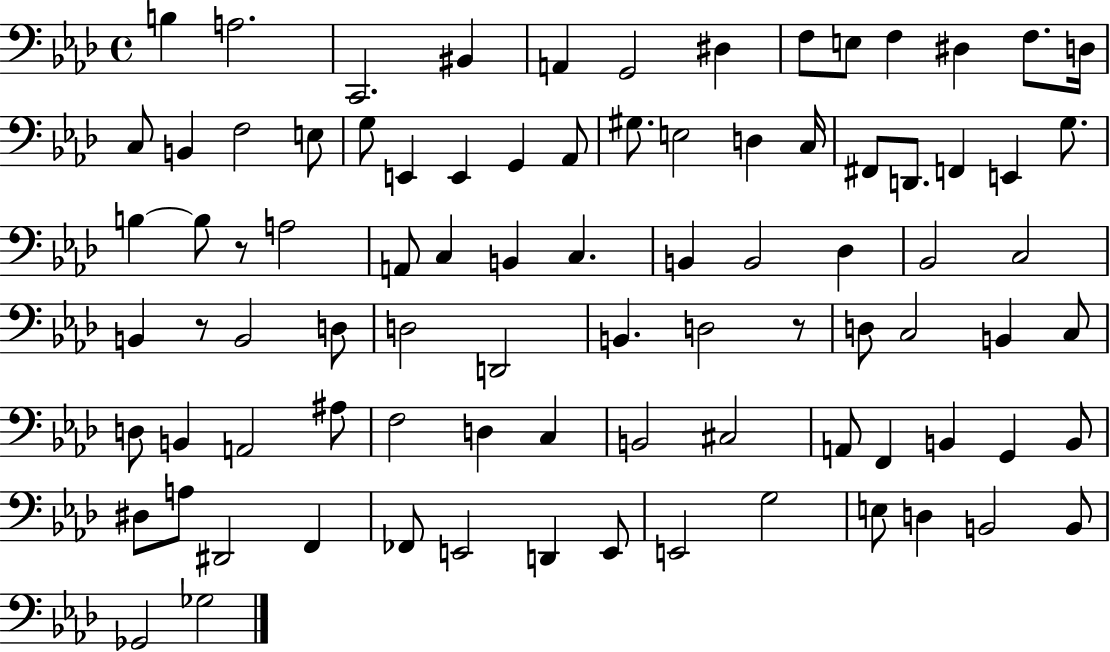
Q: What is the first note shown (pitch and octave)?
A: B3